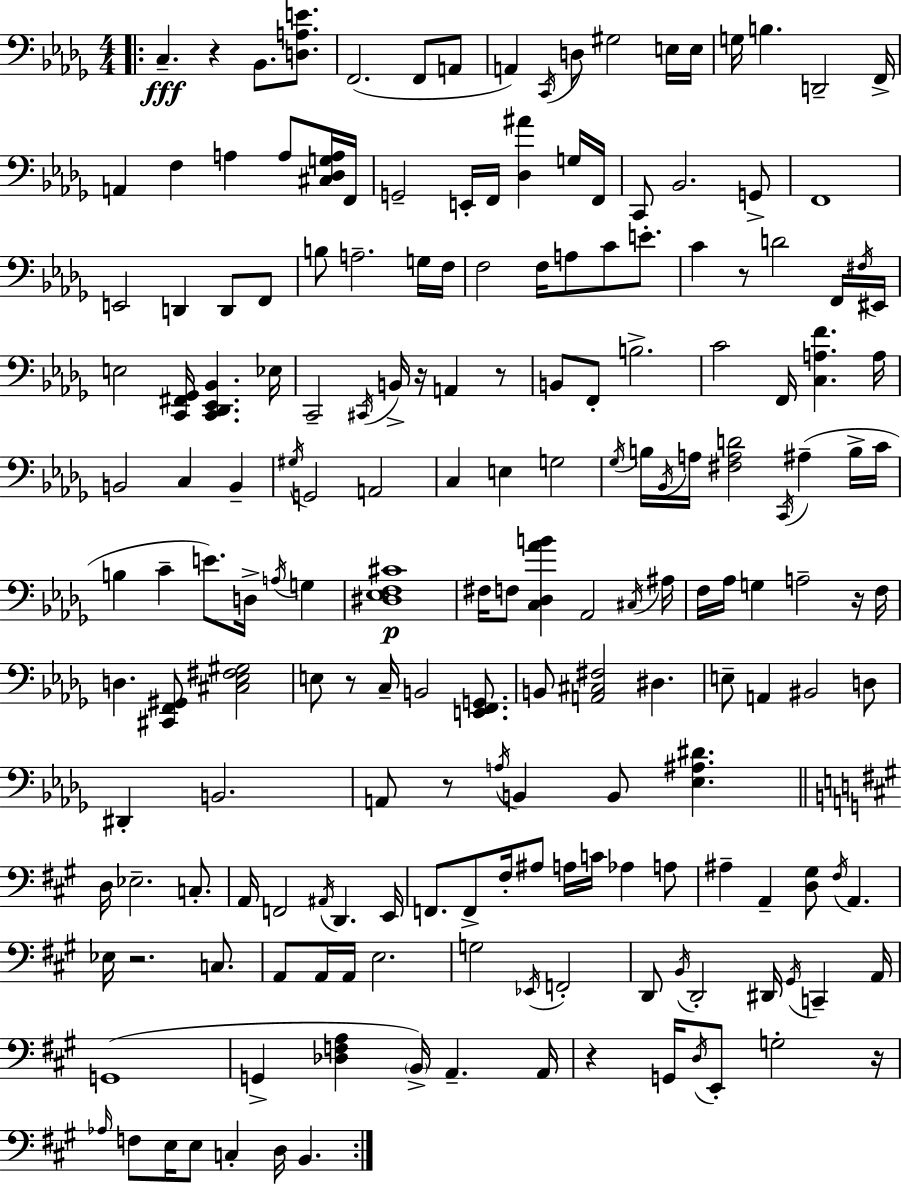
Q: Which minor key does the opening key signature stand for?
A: Bb minor